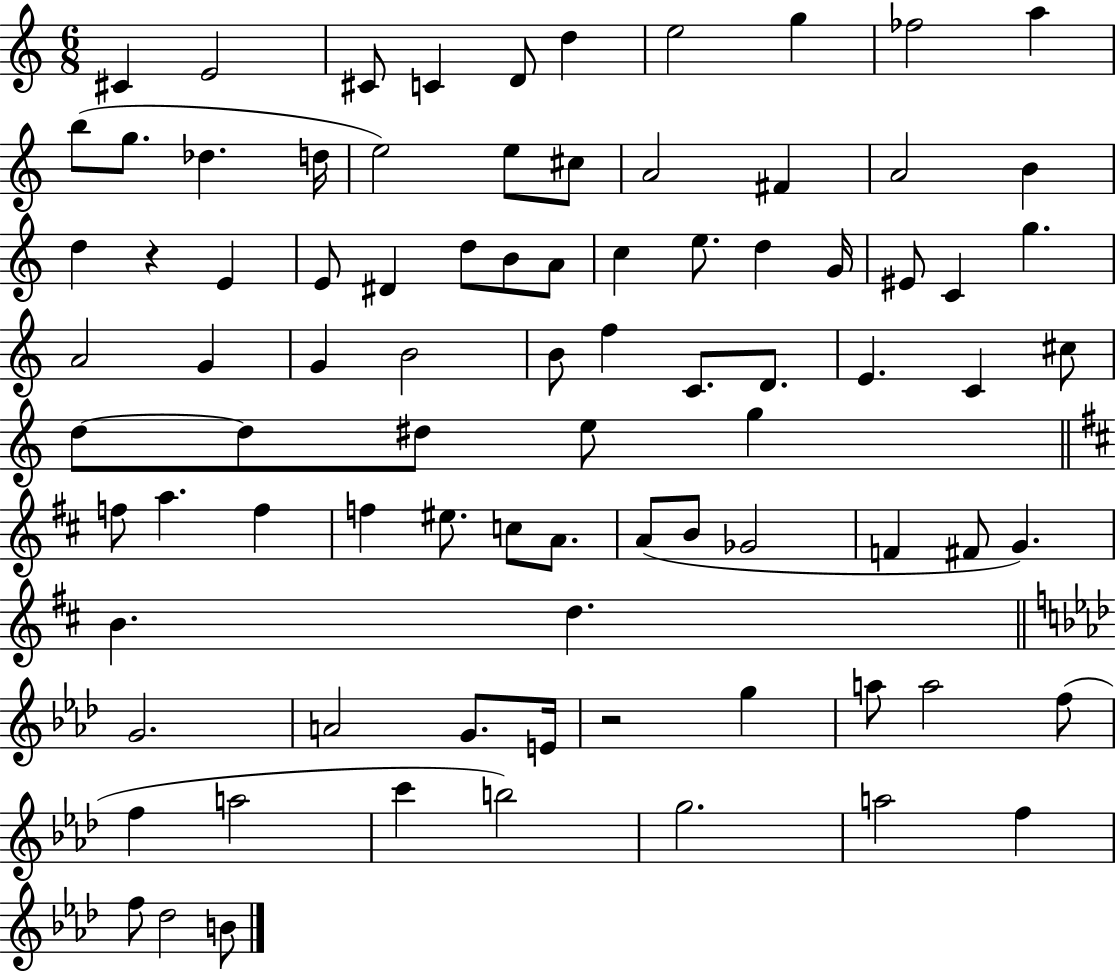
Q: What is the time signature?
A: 6/8